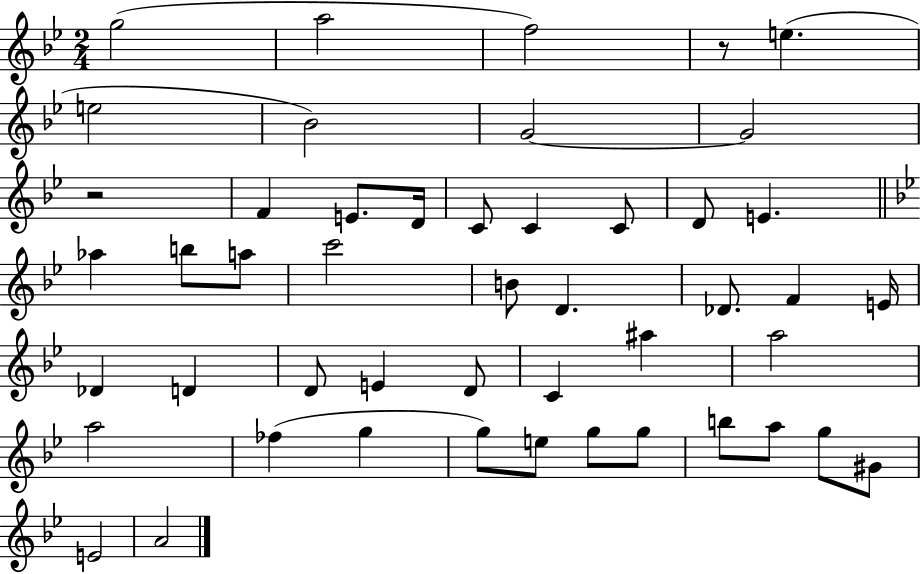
{
  \clef treble
  \numericTimeSignature
  \time 2/4
  \key bes \major
  g''2( | a''2 | f''2) | r8 e''4.( | \break e''2 | bes'2) | g'2~ | g'2 | \break r2 | f'4 e'8. d'16 | c'8 c'4 c'8 | d'8 e'4. | \break \bar "||" \break \key g \minor aes''4 b''8 a''8 | c'''2 | b'8 d'4. | des'8. f'4 e'16 | \break des'4 d'4 | d'8 e'4 d'8 | c'4 ais''4 | a''2 | \break a''2 | fes''4( g''4 | g''8) e''8 g''8 g''8 | b''8 a''8 g''8 gis'8 | \break e'2 | a'2 | \bar "|."
}